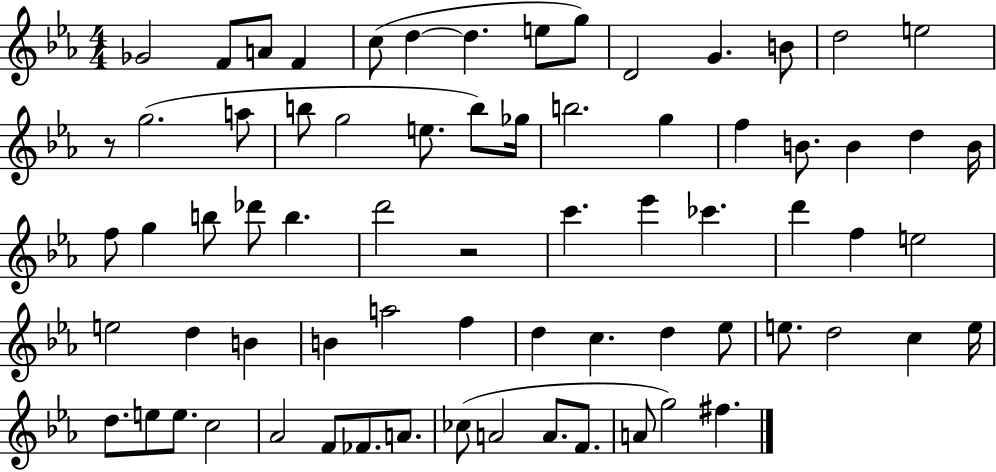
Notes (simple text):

Gb4/h F4/e A4/e F4/q C5/e D5/q D5/q. E5/e G5/e D4/h G4/q. B4/e D5/h E5/h R/e G5/h. A5/e B5/e G5/h E5/e. B5/e Gb5/s B5/h. G5/q F5/q B4/e. B4/q D5/q B4/s F5/e G5/q B5/e Db6/e B5/q. D6/h R/h C6/q. Eb6/q Cb6/q. D6/q F5/q E5/h E5/h D5/q B4/q B4/q A5/h F5/q D5/q C5/q. D5/q Eb5/e E5/e. D5/h C5/q E5/s D5/e. E5/e E5/e. C5/h Ab4/h F4/e Fb4/e. A4/e. Cb5/e A4/h A4/e. F4/e. A4/e G5/h F#5/q.